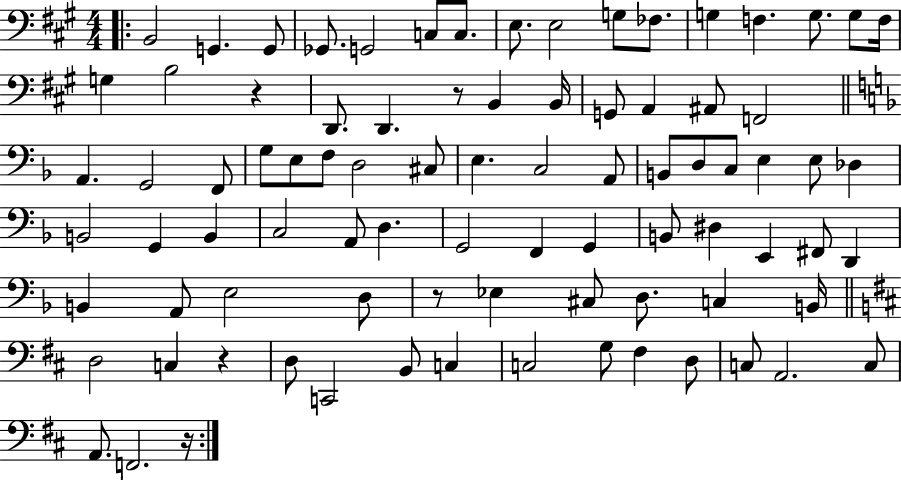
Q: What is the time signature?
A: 4/4